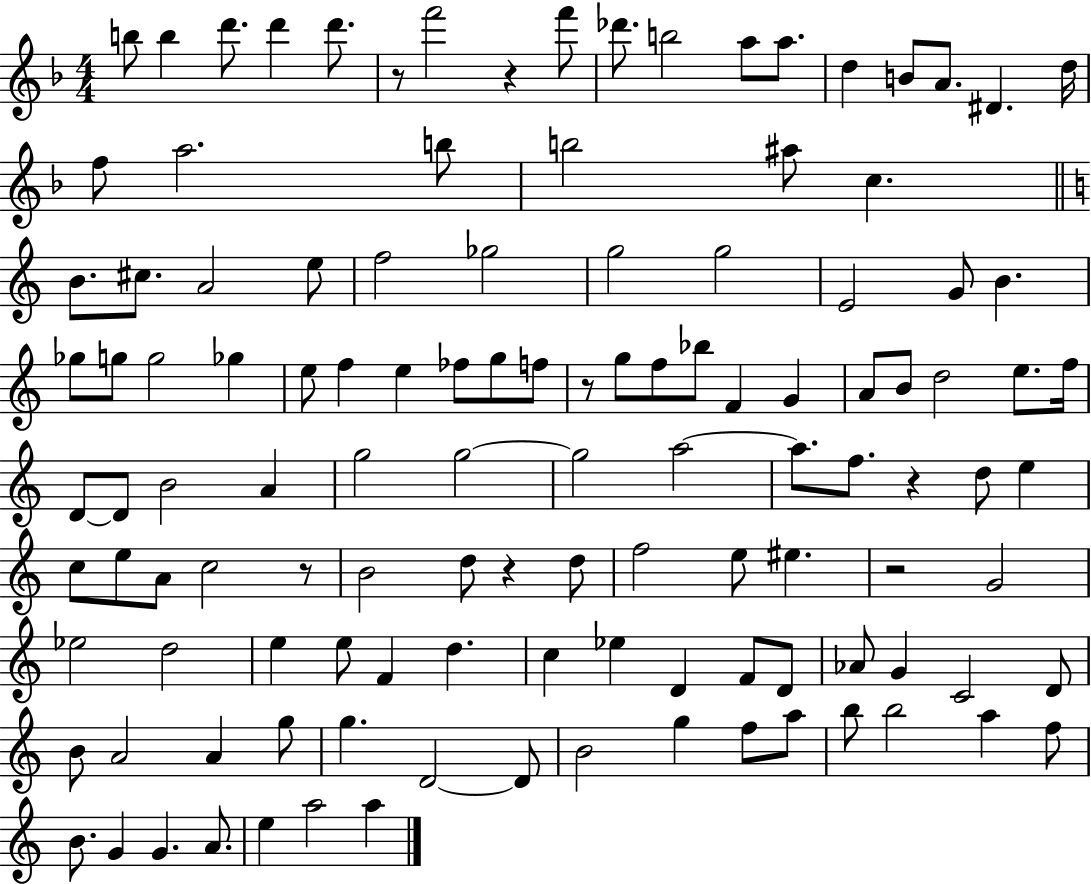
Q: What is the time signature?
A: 4/4